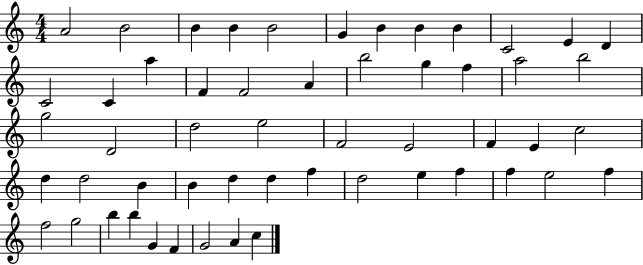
{
  \clef treble
  \numericTimeSignature
  \time 4/4
  \key c \major
  a'2 b'2 | b'4 b'4 b'2 | g'4 b'4 b'4 b'4 | c'2 e'4 d'4 | \break c'2 c'4 a''4 | f'4 f'2 a'4 | b''2 g''4 f''4 | a''2 b''2 | \break g''2 d'2 | d''2 e''2 | f'2 e'2 | f'4 e'4 c''2 | \break d''4 d''2 b'4 | b'4 d''4 d''4 f''4 | d''2 e''4 f''4 | f''4 e''2 f''4 | \break f''2 g''2 | b''4 b''4 g'4 f'4 | g'2 a'4 c''4 | \bar "|."
}